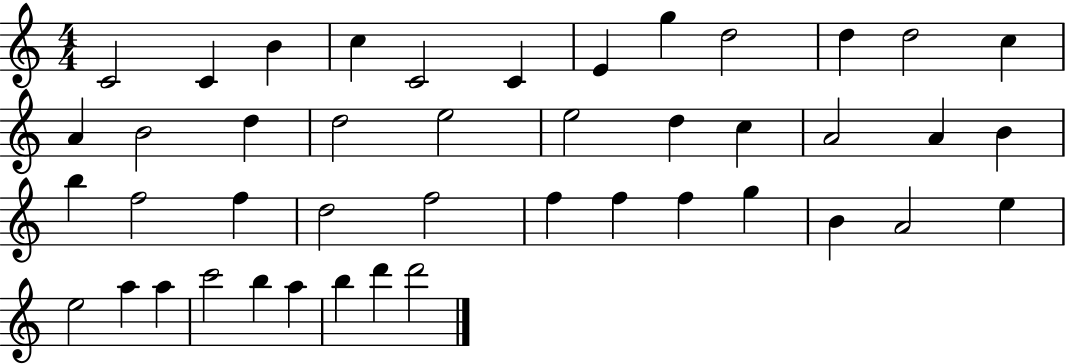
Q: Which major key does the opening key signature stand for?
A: C major